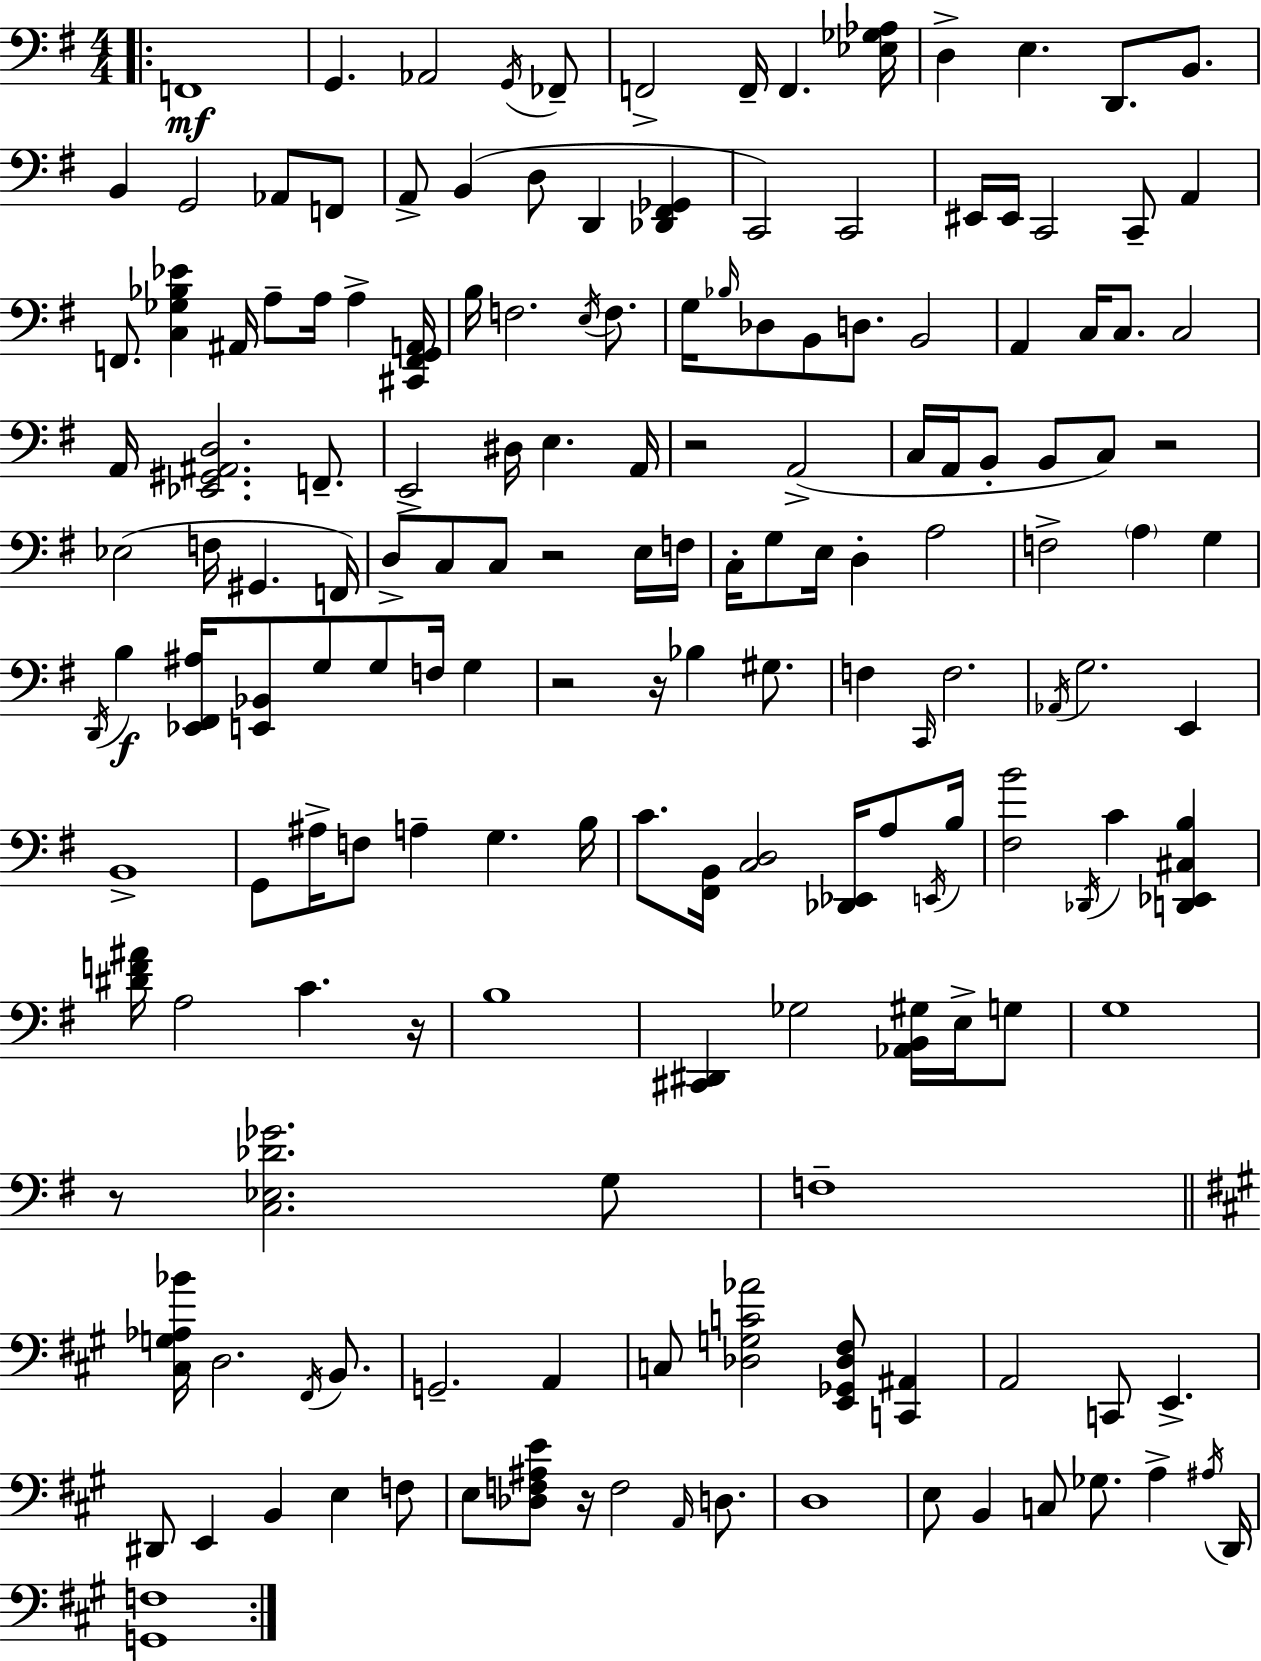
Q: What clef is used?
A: bass